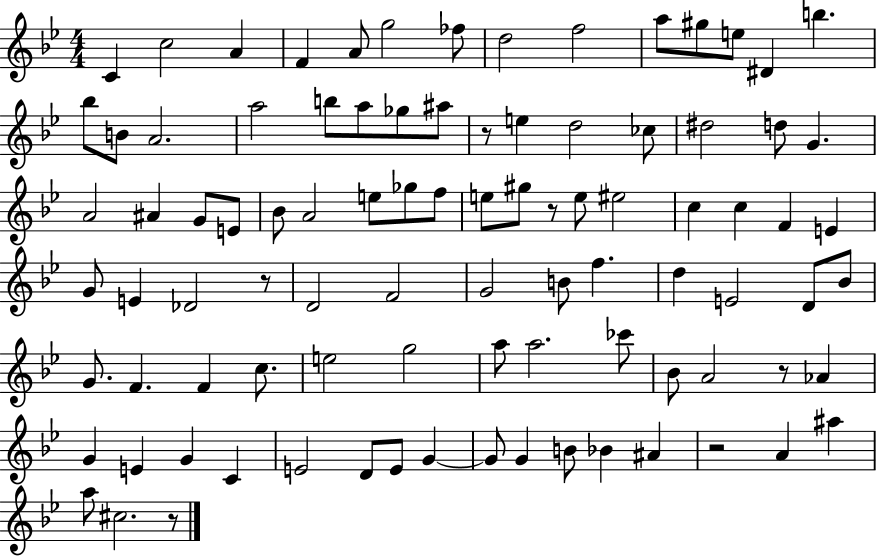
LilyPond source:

{
  \clef treble
  \numericTimeSignature
  \time 4/4
  \key bes \major
  c'4 c''2 a'4 | f'4 a'8 g''2 fes''8 | d''2 f''2 | a''8 gis''8 e''8 dis'4 b''4. | \break bes''8 b'8 a'2. | a''2 b''8 a''8 ges''8 ais''8 | r8 e''4 d''2 ces''8 | dis''2 d''8 g'4. | \break a'2 ais'4 g'8 e'8 | bes'8 a'2 e''8 ges''8 f''8 | e''8 gis''8 r8 e''8 eis''2 | c''4 c''4 f'4 e'4 | \break g'8 e'4 des'2 r8 | d'2 f'2 | g'2 b'8 f''4. | d''4 e'2 d'8 bes'8 | \break g'8. f'4. f'4 c''8. | e''2 g''2 | a''8 a''2. ces'''8 | bes'8 a'2 r8 aes'4 | \break g'4 e'4 g'4 c'4 | e'2 d'8 e'8 g'4~ | g'8 g'4 b'8 bes'4 ais'4 | r2 a'4 ais''4 | \break a''8 cis''2. r8 | \bar "|."
}